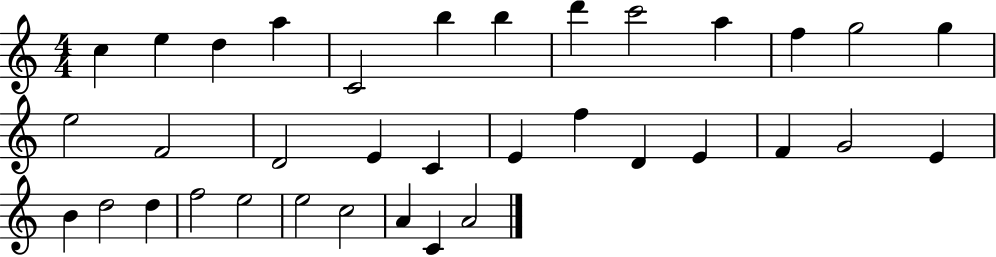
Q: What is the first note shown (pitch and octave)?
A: C5